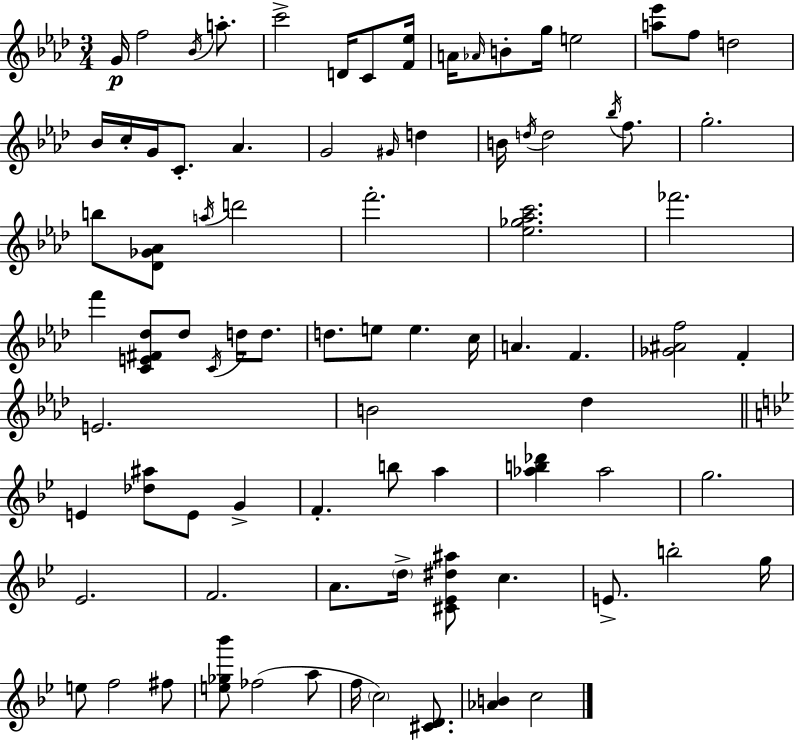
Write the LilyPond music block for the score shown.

{
  \clef treble
  \numericTimeSignature
  \time 3/4
  \key aes \major
  g'16\p f''2 \acciaccatura { bes'16 } a''8.-. | c'''2-> d'16 c'8 <f' ees''>16 | a'16 \grace { aes'16 } b'8-. g''16 e''2 | <a'' ees'''>8 f''8 d''2 | \break bes'16 c''16-. g'16 c'8.-. aes'4. | g'2 \grace { gis'16 } d''4 | b'16 \acciaccatura { d''16 } d''2 \acciaccatura { bes''16 } f''8. | g''2.-. | \break b''8 <des' ges' aes'>8 \acciaccatura { a''16 } d'''2 | f'''2.-. | <ees'' ges'' aes'' c'''>2. | fes'''2. | \break f'''4 <c' e' fis' des''>8 des''8 \acciaccatura { c'16 } d''16 d''8. | d''8. e''8 e''4. c''16 | a'4. f'4. | <ges' ais' f''>2 f'4-. | \break e'2. | b'2 des''4 | \bar "||" \break \key bes \major e'4 <des'' ais''>8 e'8 g'4-> | f'4.-. b''8 a''4 | <aes'' b'' des'''>4 aes''2 | g''2. | \break ees'2. | f'2. | a'8. \parenthesize d''16-> <cis' ees' dis'' ais''>8 c''4. | e'8.-> b''2-. g''16 | \break e''8 f''2 fis''8 | <e'' ges'' bes'''>8 fes''2( a''8 | f''16 \parenthesize c''2) <cis' d'>8. | <aes' b'>4 c''2 | \break \bar "|."
}